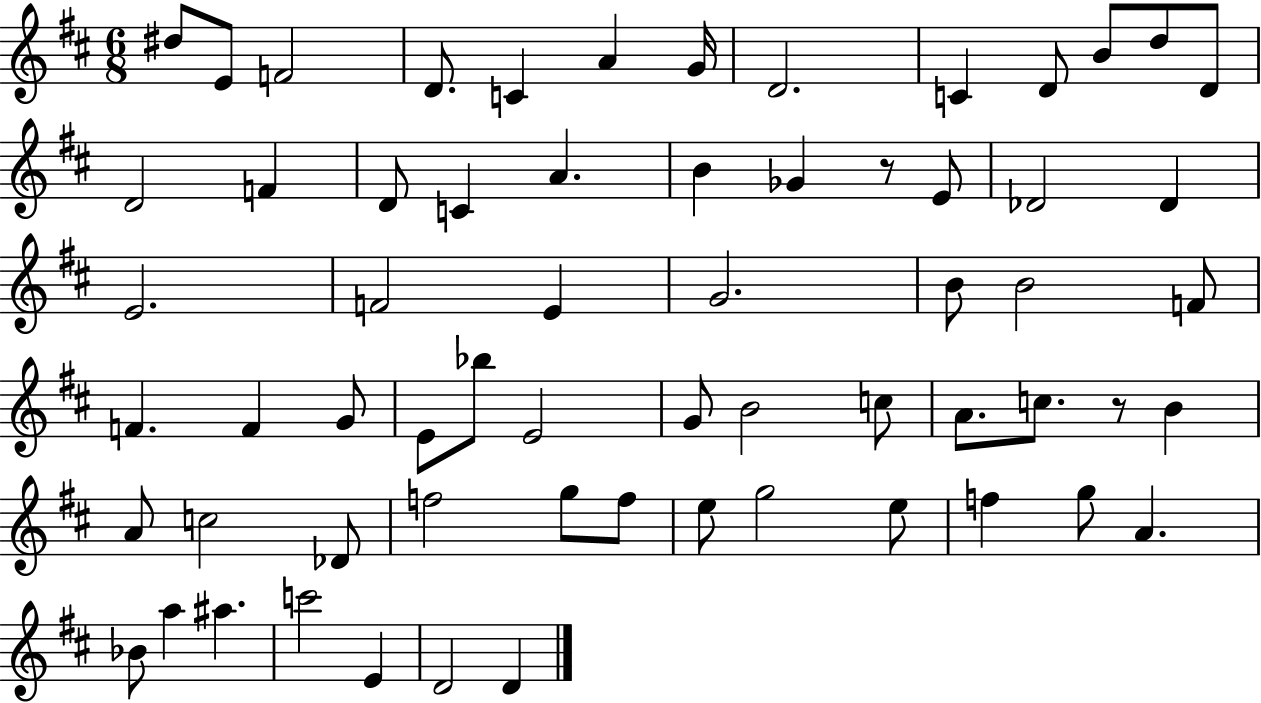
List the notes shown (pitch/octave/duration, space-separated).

D#5/e E4/e F4/h D4/e. C4/q A4/q G4/s D4/h. C4/q D4/e B4/e D5/e D4/e D4/h F4/q D4/e C4/q A4/q. B4/q Gb4/q R/e E4/e Db4/h Db4/q E4/h. F4/h E4/q G4/h. B4/e B4/h F4/e F4/q. F4/q G4/e E4/e Bb5/e E4/h G4/e B4/h C5/e A4/e. C5/e. R/e B4/q A4/e C5/h Db4/e F5/h G5/e F5/e E5/e G5/h E5/e F5/q G5/e A4/q. Bb4/e A5/q A#5/q. C6/h E4/q D4/h D4/q